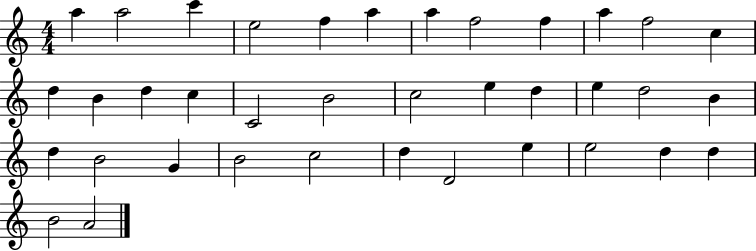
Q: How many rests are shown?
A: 0